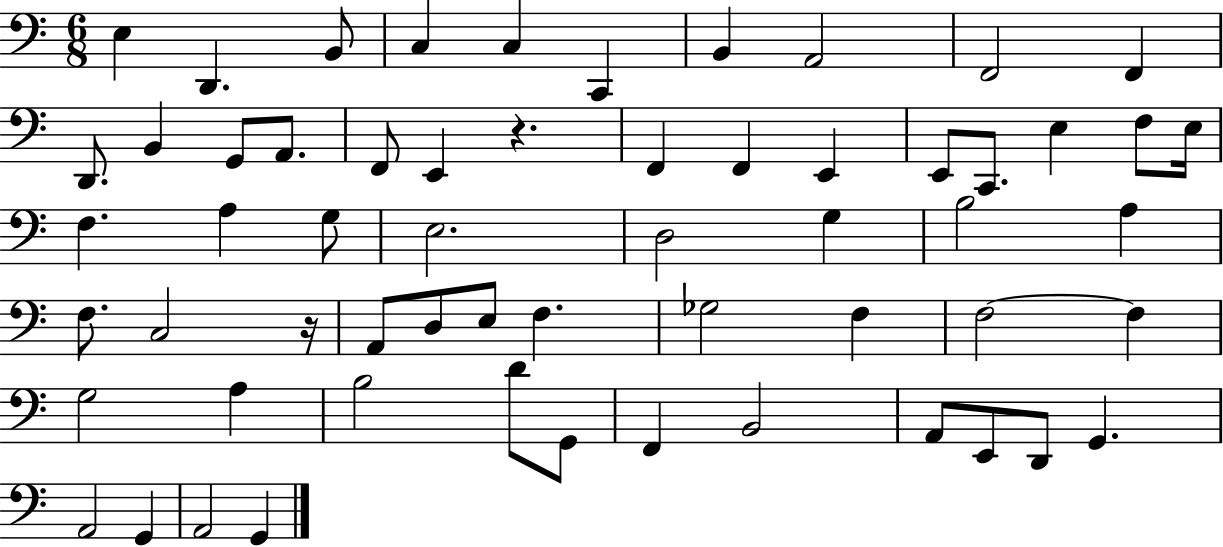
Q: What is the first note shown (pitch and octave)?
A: E3